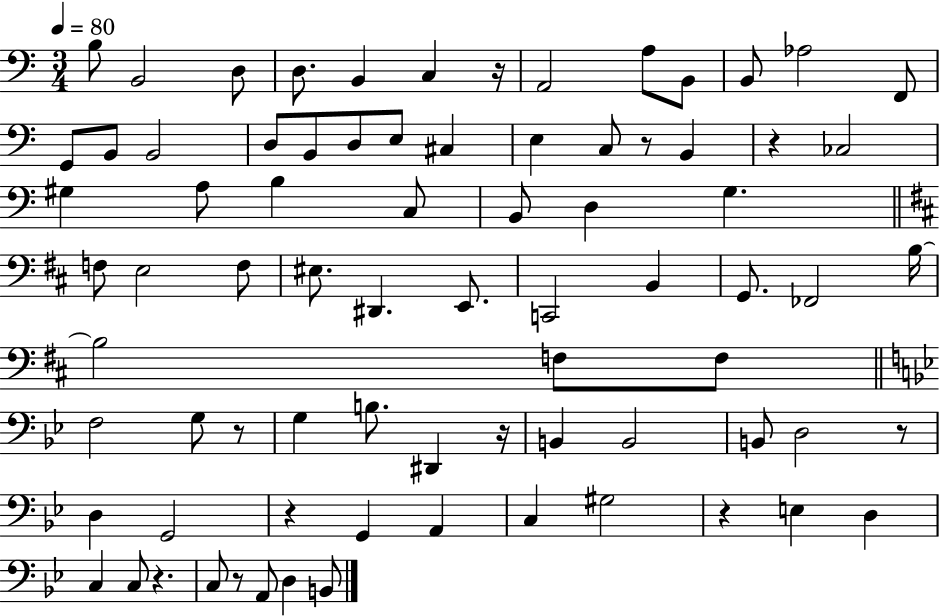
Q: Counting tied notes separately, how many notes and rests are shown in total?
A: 78